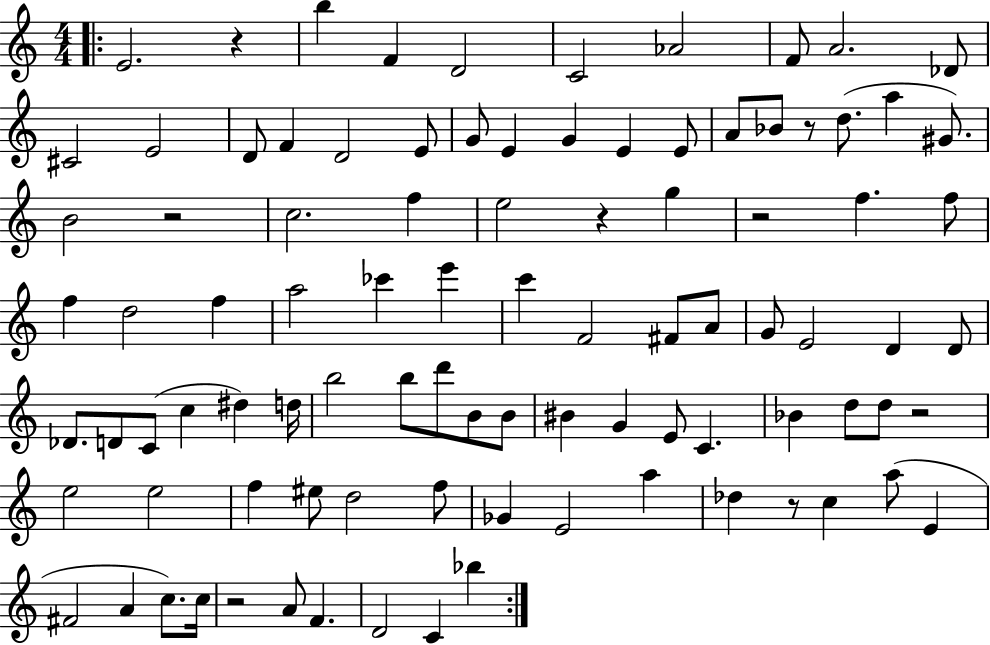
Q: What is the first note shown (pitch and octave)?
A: E4